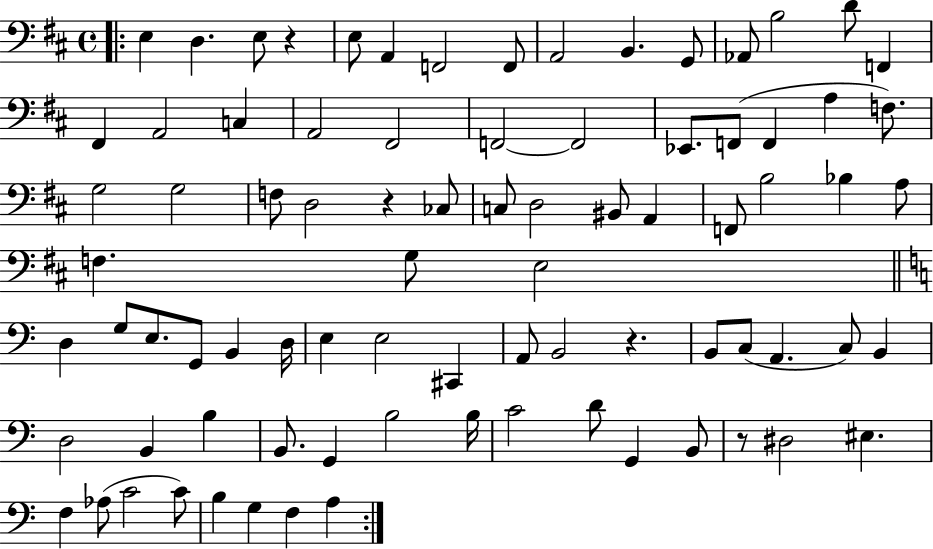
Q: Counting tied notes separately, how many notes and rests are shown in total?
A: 83